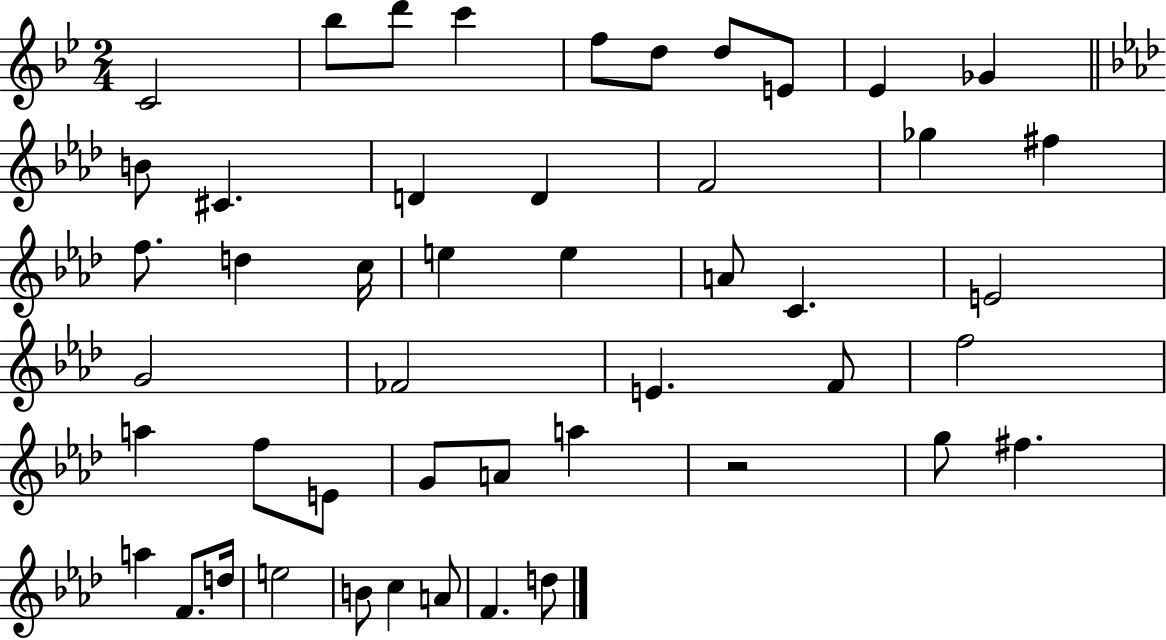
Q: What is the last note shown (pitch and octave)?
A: D5